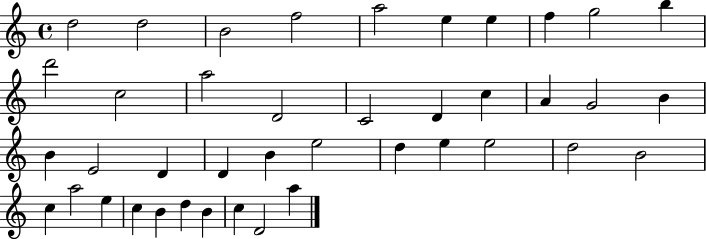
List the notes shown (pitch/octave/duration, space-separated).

D5/h D5/h B4/h F5/h A5/h E5/q E5/q F5/q G5/h B5/q D6/h C5/h A5/h D4/h C4/h D4/q C5/q A4/q G4/h B4/q B4/q E4/h D4/q D4/q B4/q E5/h D5/q E5/q E5/h D5/h B4/h C5/q A5/h E5/q C5/q B4/q D5/q B4/q C5/q D4/h A5/q